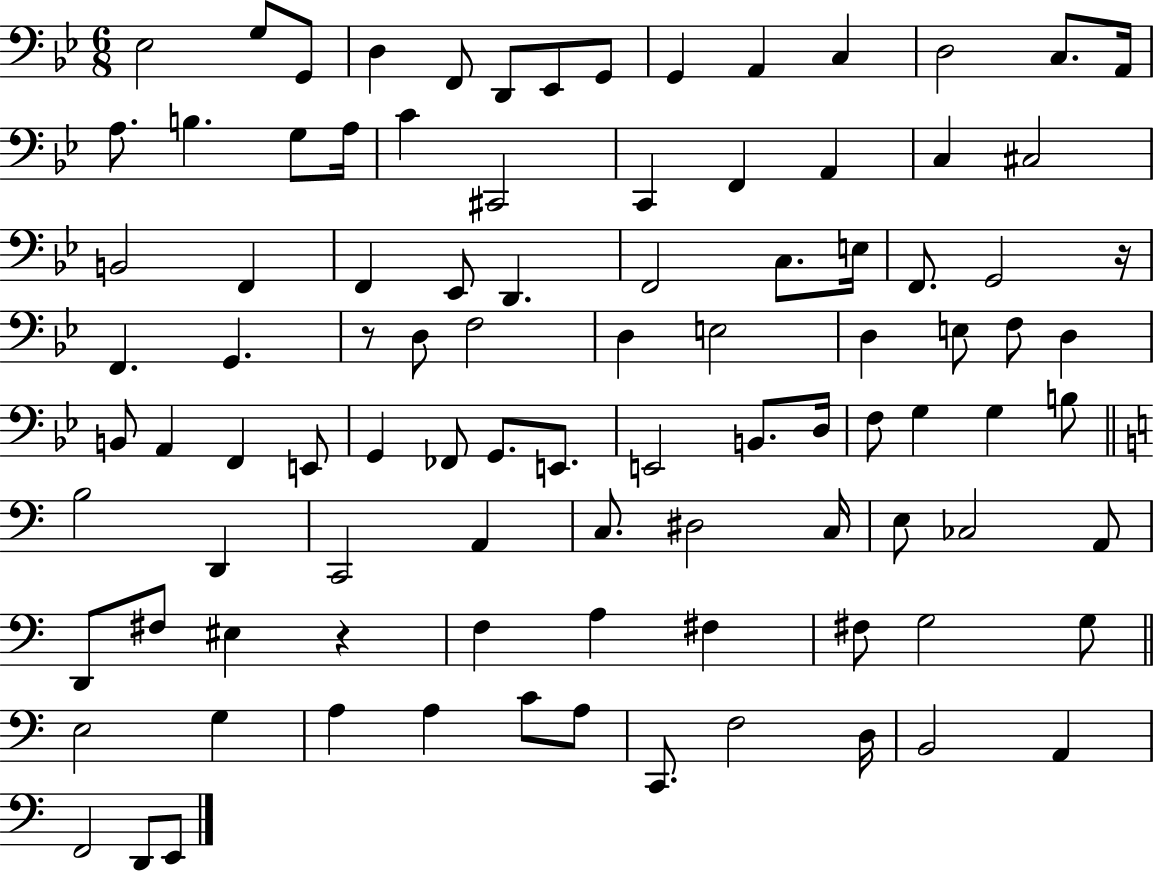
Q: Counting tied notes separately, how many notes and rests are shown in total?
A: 96